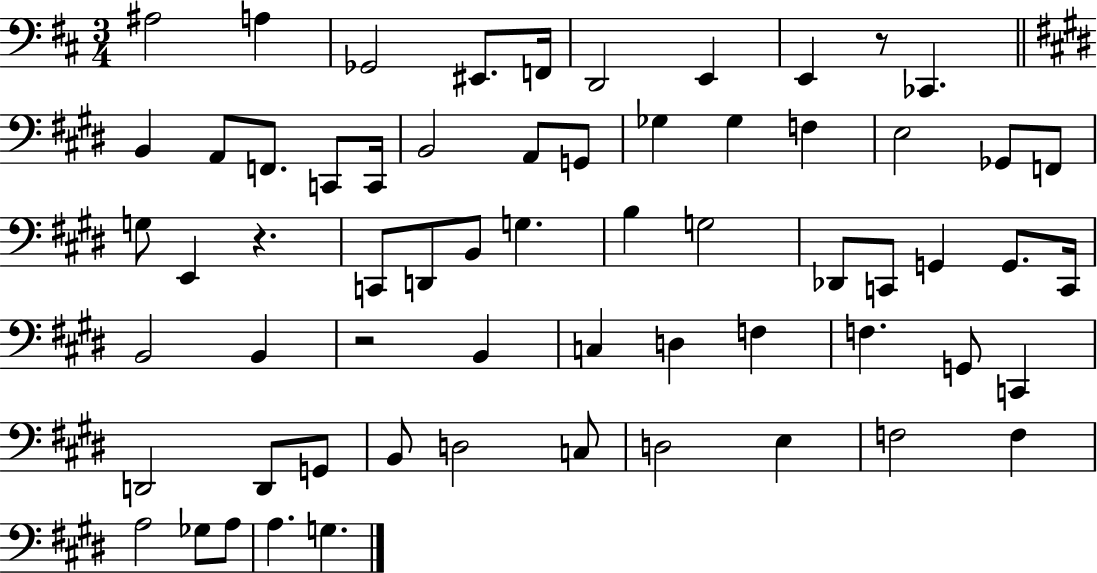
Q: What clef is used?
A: bass